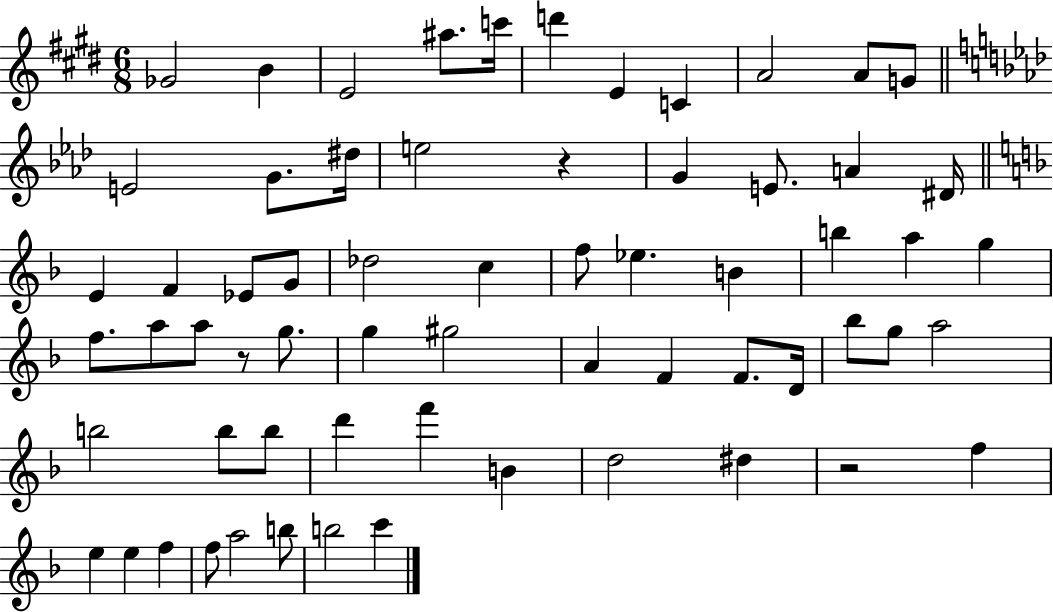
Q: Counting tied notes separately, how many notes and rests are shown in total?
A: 64